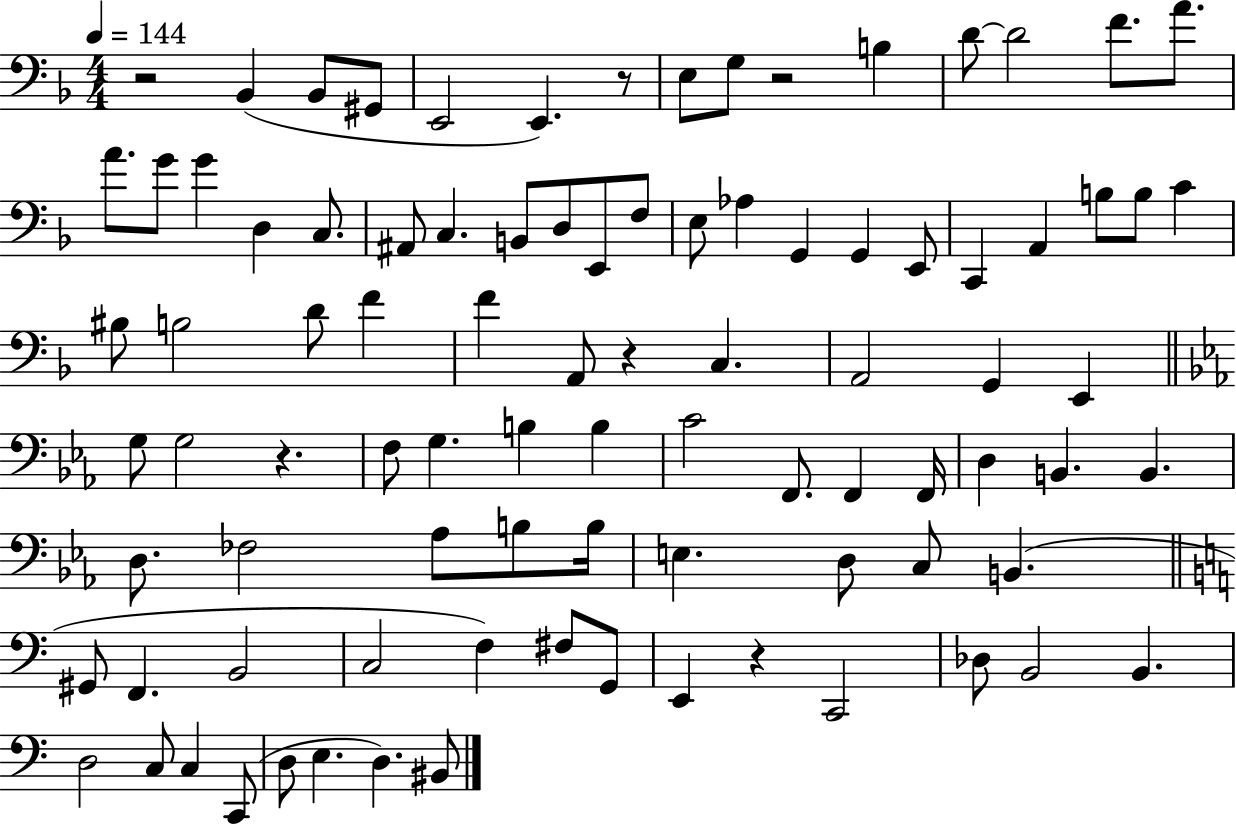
{
  \clef bass
  \numericTimeSignature
  \time 4/4
  \key f \major
  \tempo 4 = 144
  r2 bes,4( bes,8 gis,8 | e,2 e,4.) r8 | e8 g8 r2 b4 | d'8~ d'2 f'8. a'8. | \break a'8. g'8 g'4 d4 c8. | ais,8 c4. b,8 d8 e,8 f8 | e8 aes4 g,4 g,4 e,8 | c,4 a,4 b8 b8 c'4 | \break bis8 b2 d'8 f'4 | f'4 a,8 r4 c4. | a,2 g,4 e,4 | \bar "||" \break \key ees \major g8 g2 r4. | f8 g4. b4 b4 | c'2 f,8. f,4 f,16 | d4 b,4. b,4. | \break d8. fes2 aes8 b8 b16 | e4. d8 c8 b,4.( | \bar "||" \break \key c \major gis,8 f,4. b,2 | c2 f4) fis8 g,8 | e,4 r4 c,2 | des8 b,2 b,4. | \break d2 c8 c4 c,8( | d8 e4. d4.) bis,8 | \bar "|."
}